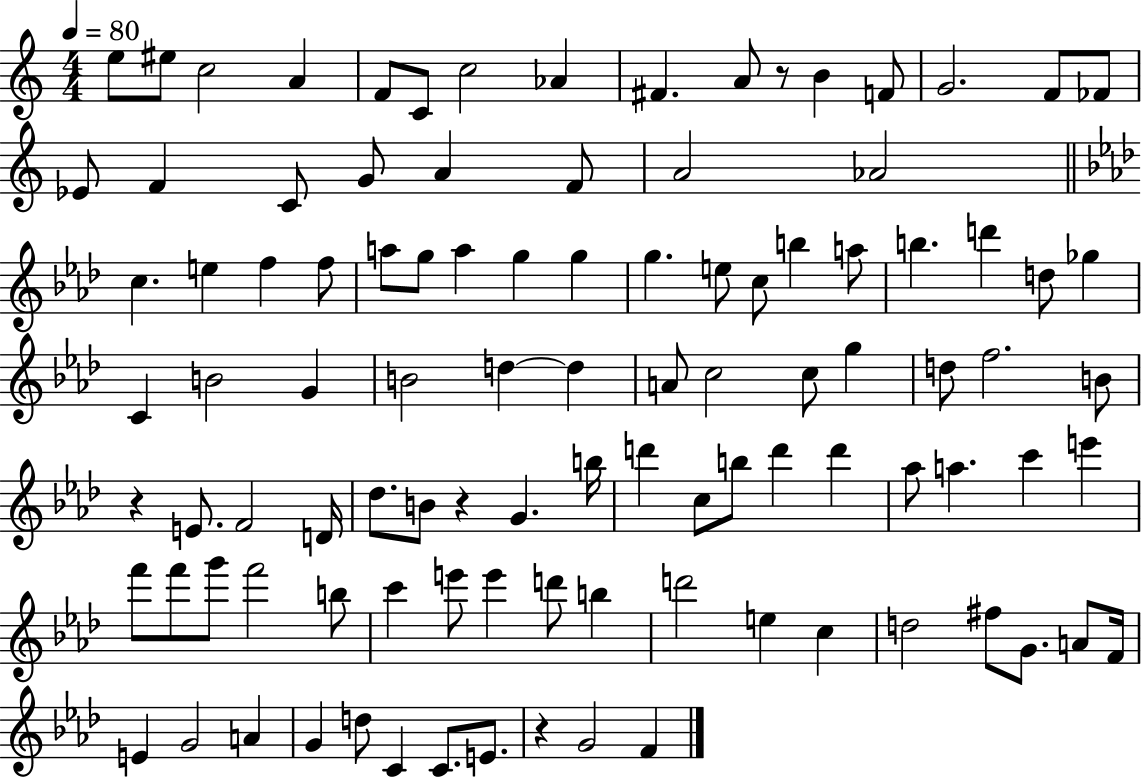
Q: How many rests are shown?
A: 4